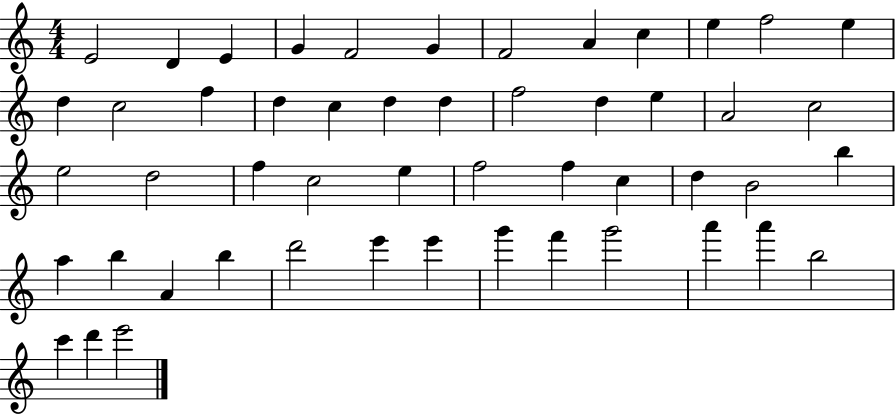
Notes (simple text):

E4/h D4/q E4/q G4/q F4/h G4/q F4/h A4/q C5/q E5/q F5/h E5/q D5/q C5/h F5/q D5/q C5/q D5/q D5/q F5/h D5/q E5/q A4/h C5/h E5/h D5/h F5/q C5/h E5/q F5/h F5/q C5/q D5/q B4/h B5/q A5/q B5/q A4/q B5/q D6/h E6/q E6/q G6/q F6/q G6/h A6/q A6/q B5/h C6/q D6/q E6/h